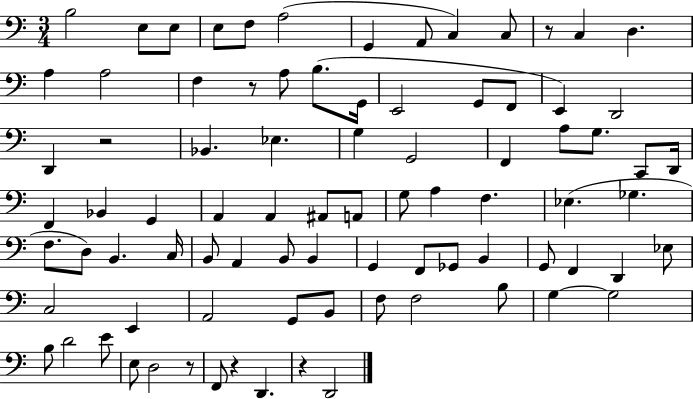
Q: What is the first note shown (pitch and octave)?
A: B3